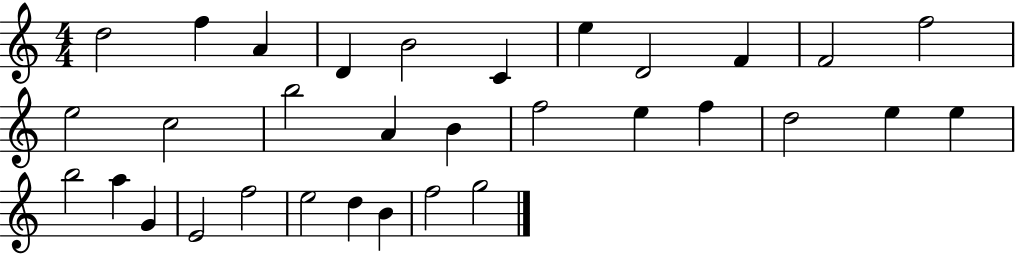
D5/h F5/q A4/q D4/q B4/h C4/q E5/q D4/h F4/q F4/h F5/h E5/h C5/h B5/h A4/q B4/q F5/h E5/q F5/q D5/h E5/q E5/q B5/h A5/q G4/q E4/h F5/h E5/h D5/q B4/q F5/h G5/h